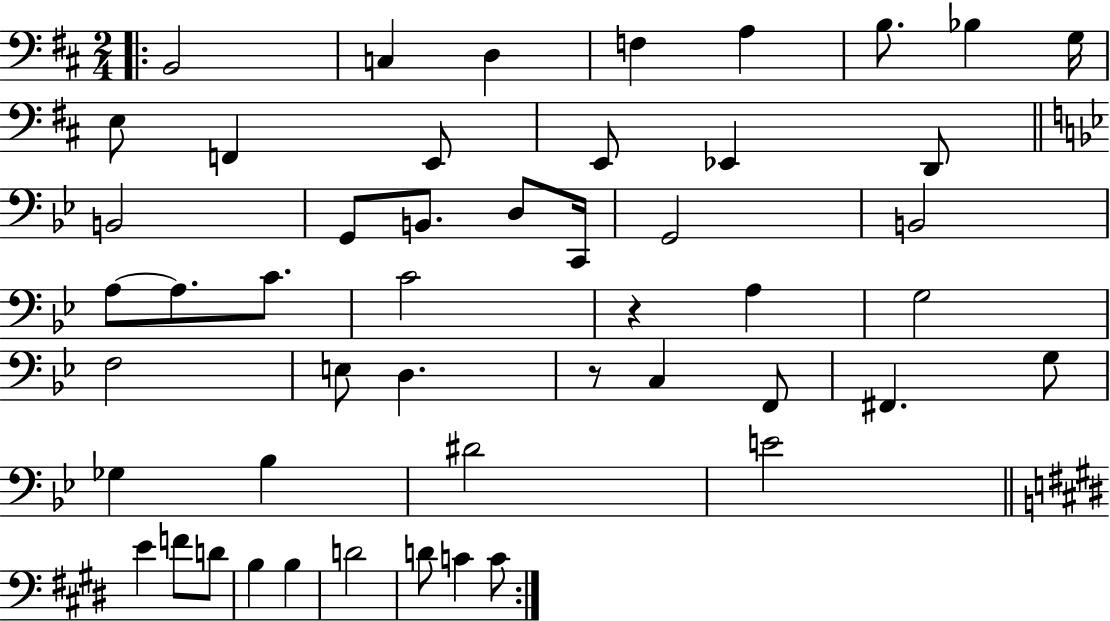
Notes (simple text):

B2/h C3/q D3/q F3/q A3/q B3/e. Bb3/q G3/s E3/e F2/q E2/e E2/e Eb2/q D2/e B2/h G2/e B2/e. D3/e C2/s G2/h B2/h A3/e A3/e. C4/e. C4/h R/q A3/q G3/h F3/h E3/e D3/q. R/e C3/q F2/e F#2/q. G3/e Gb3/q Bb3/q D#4/h E4/h E4/q F4/e D4/e B3/q B3/q D4/h D4/e C4/q C4/e